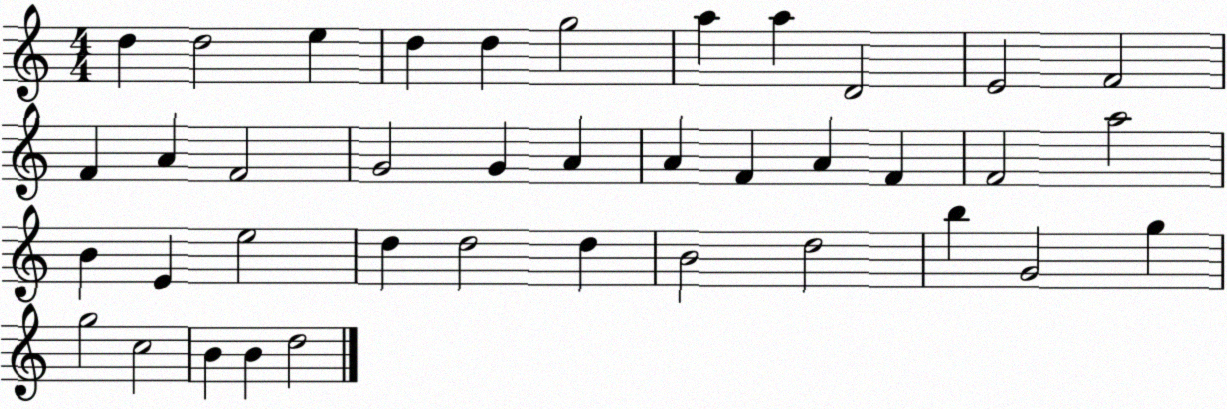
X:1
T:
M:4/4
L:1/8
K:C
d2 d4 e2 | d2 d2 g4 | a2 a2 D4 | E4 F4 |
F2 A2 F4 | G4 G2 A2 | A2 F2 A2 F2 | F4 a4 |
B2 E2 e4 | d2 d4 d2 | B4 d4 | b2 G4 g2 |
g4 c4 | B2 B2 d4 |]